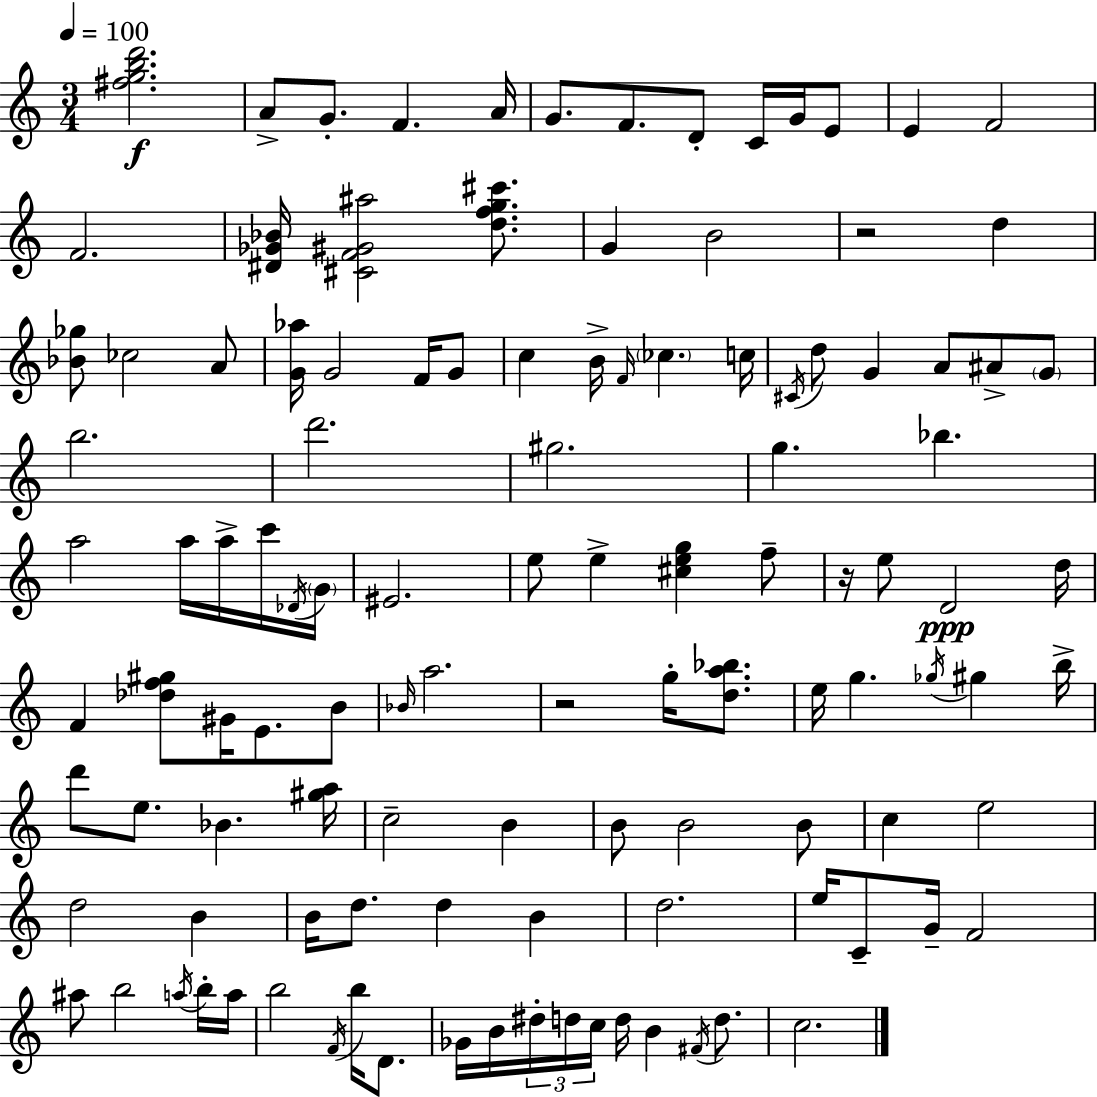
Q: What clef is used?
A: treble